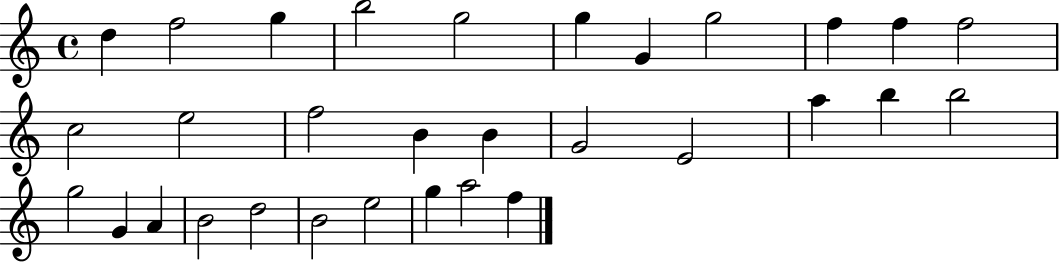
X:1
T:
M:C
L:1/8
K:C
d2 f4 g2 | b4 g4 | g2 G2 g4 | f2 f2 f4 |
c4 e4 | f4 B2 B2 | G4 E4 | a2 b2 b4 |
g4 G2 A2 | B4 d4 | B4 e4 | g2 a4 f2 |]